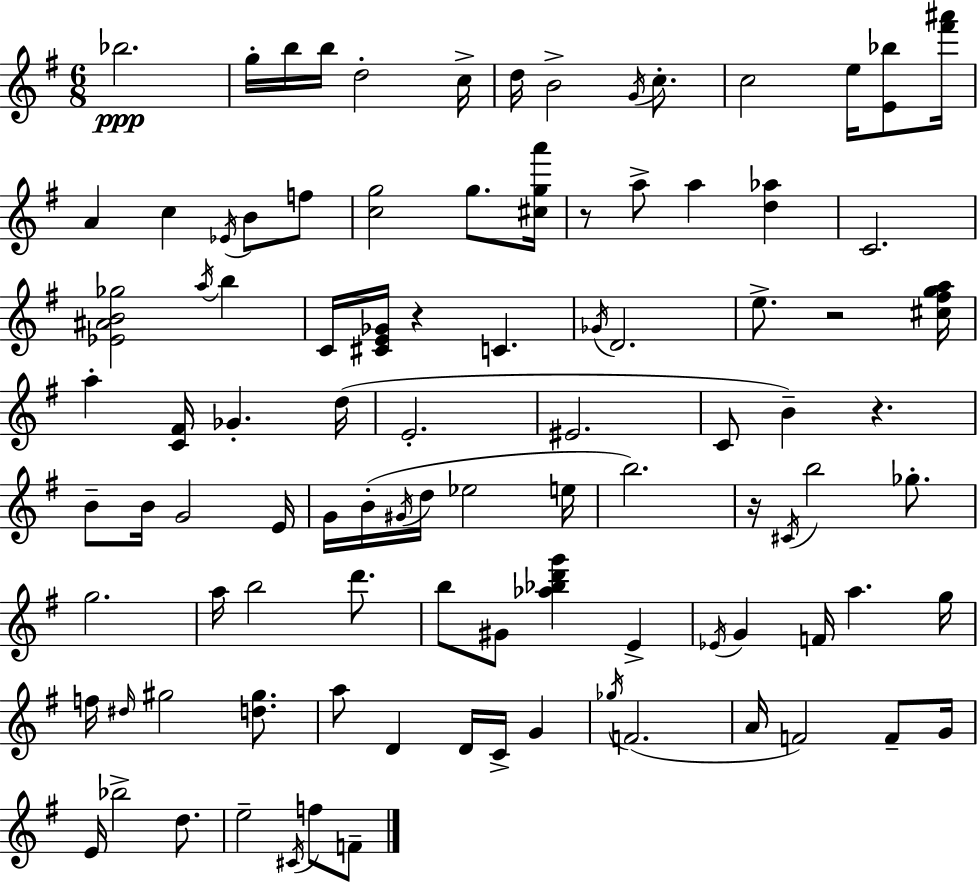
Bb5/h. G5/s B5/s B5/s D5/h C5/s D5/s B4/h {G4/s} C5/e. C5/h E5/s [E4,Bb5]/e [F#6,A#6]/s A4/q C5/q {Eb4/s} B4/e F5/e [C5,G5]/h G5/e. [C#5,G5,A6]/s R/e A5/e A5/q [D5,Ab5]/q C4/h. [Eb4,A#4,B4,Gb5]/h {A5/s} B5/q C4/s [C#4,E4,Gb4]/s R/q C4/q. {Gb4/s} D4/h. E5/e. R/h [C#5,F#5,G5,A5]/s A5/q [C4,F#4]/s Gb4/q. D5/s E4/h. E#4/h. C4/e B4/q R/q. B4/e B4/s G4/h E4/s G4/s B4/s {G#4/s} D5/s Eb5/h E5/s B5/h. R/s {C#4/s} B5/h Gb5/e. G5/h. A5/s B5/h D6/e. B5/e G#4/e [Ab5,Bb5,D6,G6]/q E4/q {Eb4/s} G4/q F4/s A5/q. G5/s F5/s {D#5/s} G#5/h [D5,G#5]/e. A5/e D4/q D4/s C4/s G4/q {Gb5/s} F4/h. A4/s F4/h F4/e G4/s E4/s Bb5/h D5/e. E5/h {C#4/s} F5/e F4/e